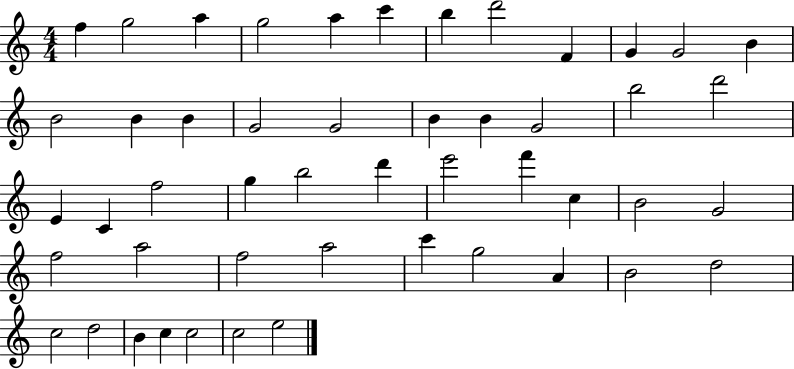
F5/q G5/h A5/q G5/h A5/q C6/q B5/q D6/h F4/q G4/q G4/h B4/q B4/h B4/q B4/q G4/h G4/h B4/q B4/q G4/h B5/h D6/h E4/q C4/q F5/h G5/q B5/h D6/q E6/h F6/q C5/q B4/h G4/h F5/h A5/h F5/h A5/h C6/q G5/h A4/q B4/h D5/h C5/h D5/h B4/q C5/q C5/h C5/h E5/h